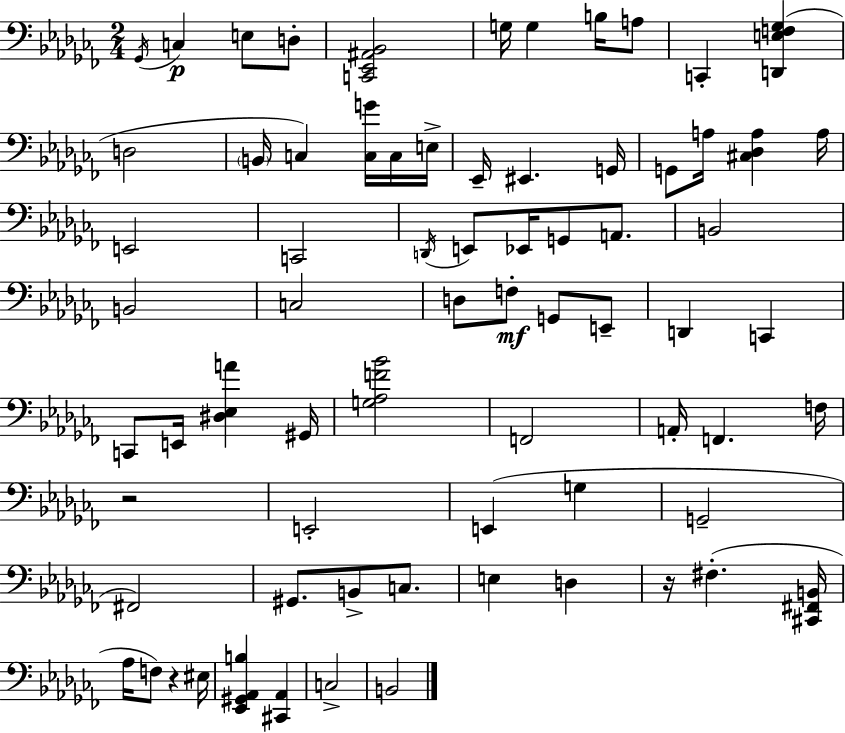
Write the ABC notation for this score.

X:1
T:
M:2/4
L:1/8
K:Abm clef=bass
{/G,,/2} !p!=C,2 =E, .=D, | [=C,,E,,^A,,B,,]4 | =G,/2 =G,2 =B,/2 =A, | .=C,,2 ([=D,,=E,=F,G,]2 |
=D,4 | =B,,/2 =C,2) [=C,=G]/2 =C,/2 !accent!=E,/2 | !tenuto!E,,/2 ^E,,3 =G,,/2 | =G,, =A,/2 [^C,D,=A,]2 =A,/2 |
=E,,4 | =C,,4 | {/=D,,/2} =E,, _E,,/2 =G,, =A,,3/2 | =B,,4 |
=B,,4 | =C,4 | =D, !mf!.=F, =G,, !tenuto!=E,, | =D,,2 =C,,2 |
=C,, =E,,/2 [^D,_E,=A]2 ^G,,/2 | [=G,A,=FB]4 | =F,,4 | .=A,,/2 =F,,3 =F,/2 |
z4 | .=E,,4 | (=E,,2 =G,2 | !tenuto!=G,,4 |
^F,,4) | ^G,,3/2 !accent!=B,, =C,3/2 | =E,2 =D,2 | z/2 (.^F,3 [^C,,^F,,=B,,]/2 |
A,/2 =F,) z2 ^E,/2 | [E,,^G,,A,,=B,]2 [^C,,A,,]2 | !accent!=C,4 | =B,,4 |]